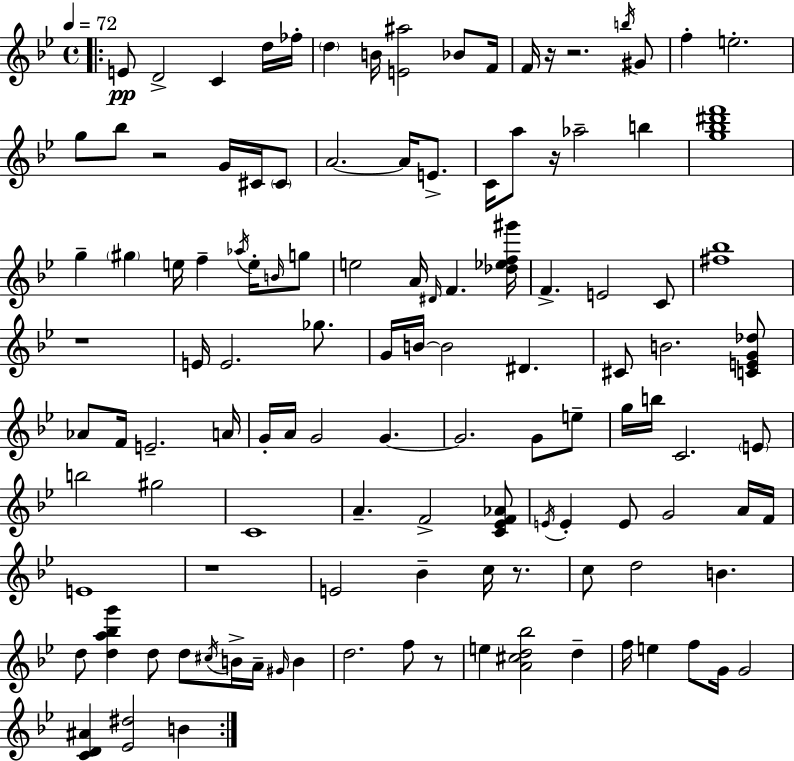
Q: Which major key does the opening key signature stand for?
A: Bb major